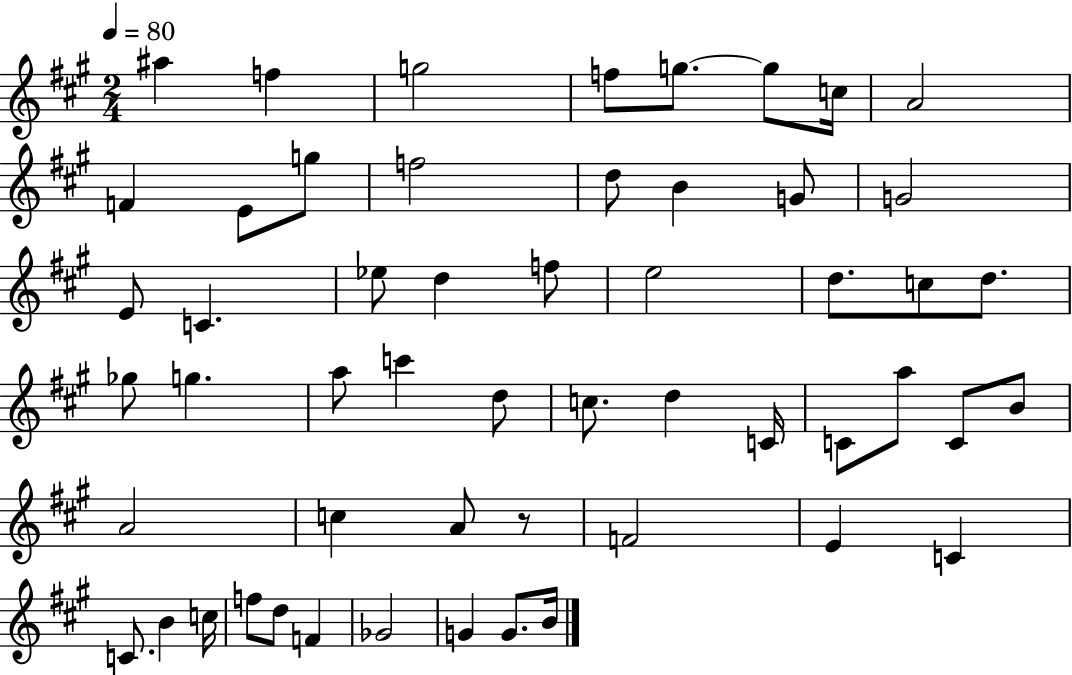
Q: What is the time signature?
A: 2/4